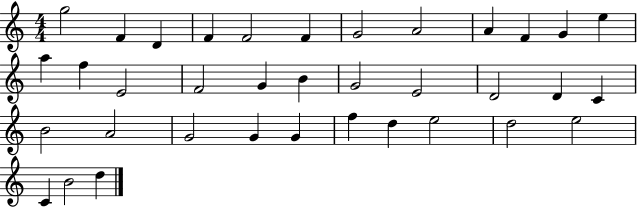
G5/h F4/q D4/q F4/q F4/h F4/q G4/h A4/h A4/q F4/q G4/q E5/q A5/q F5/q E4/h F4/h G4/q B4/q G4/h E4/h D4/h D4/q C4/q B4/h A4/h G4/h G4/q G4/q F5/q D5/q E5/h D5/h E5/h C4/q B4/h D5/q